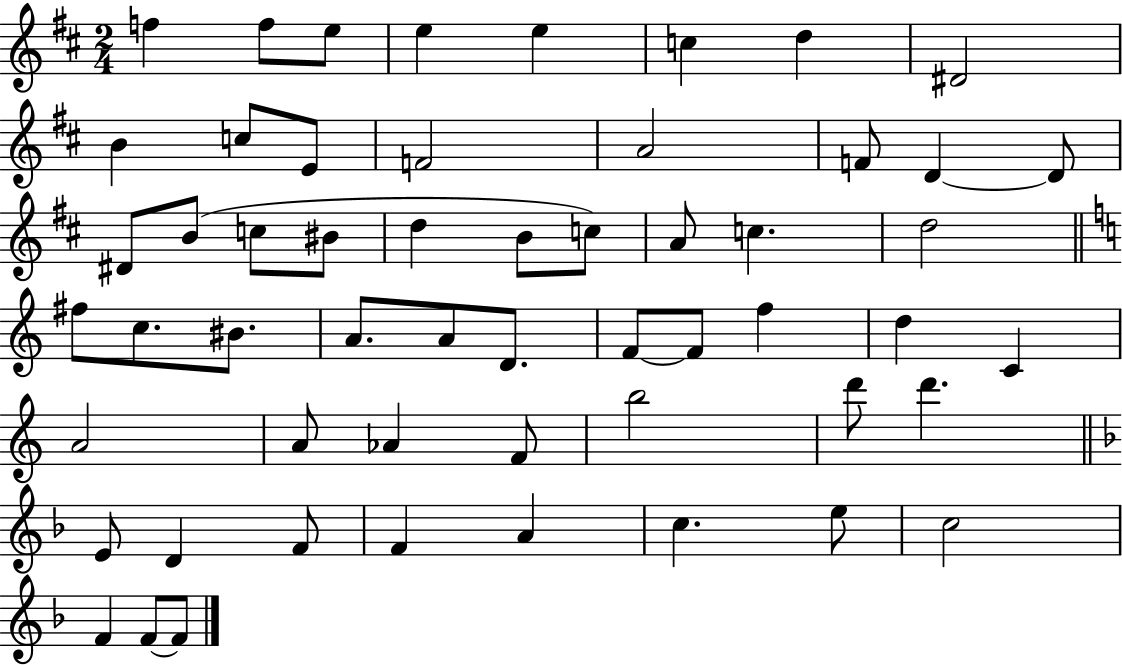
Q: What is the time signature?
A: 2/4